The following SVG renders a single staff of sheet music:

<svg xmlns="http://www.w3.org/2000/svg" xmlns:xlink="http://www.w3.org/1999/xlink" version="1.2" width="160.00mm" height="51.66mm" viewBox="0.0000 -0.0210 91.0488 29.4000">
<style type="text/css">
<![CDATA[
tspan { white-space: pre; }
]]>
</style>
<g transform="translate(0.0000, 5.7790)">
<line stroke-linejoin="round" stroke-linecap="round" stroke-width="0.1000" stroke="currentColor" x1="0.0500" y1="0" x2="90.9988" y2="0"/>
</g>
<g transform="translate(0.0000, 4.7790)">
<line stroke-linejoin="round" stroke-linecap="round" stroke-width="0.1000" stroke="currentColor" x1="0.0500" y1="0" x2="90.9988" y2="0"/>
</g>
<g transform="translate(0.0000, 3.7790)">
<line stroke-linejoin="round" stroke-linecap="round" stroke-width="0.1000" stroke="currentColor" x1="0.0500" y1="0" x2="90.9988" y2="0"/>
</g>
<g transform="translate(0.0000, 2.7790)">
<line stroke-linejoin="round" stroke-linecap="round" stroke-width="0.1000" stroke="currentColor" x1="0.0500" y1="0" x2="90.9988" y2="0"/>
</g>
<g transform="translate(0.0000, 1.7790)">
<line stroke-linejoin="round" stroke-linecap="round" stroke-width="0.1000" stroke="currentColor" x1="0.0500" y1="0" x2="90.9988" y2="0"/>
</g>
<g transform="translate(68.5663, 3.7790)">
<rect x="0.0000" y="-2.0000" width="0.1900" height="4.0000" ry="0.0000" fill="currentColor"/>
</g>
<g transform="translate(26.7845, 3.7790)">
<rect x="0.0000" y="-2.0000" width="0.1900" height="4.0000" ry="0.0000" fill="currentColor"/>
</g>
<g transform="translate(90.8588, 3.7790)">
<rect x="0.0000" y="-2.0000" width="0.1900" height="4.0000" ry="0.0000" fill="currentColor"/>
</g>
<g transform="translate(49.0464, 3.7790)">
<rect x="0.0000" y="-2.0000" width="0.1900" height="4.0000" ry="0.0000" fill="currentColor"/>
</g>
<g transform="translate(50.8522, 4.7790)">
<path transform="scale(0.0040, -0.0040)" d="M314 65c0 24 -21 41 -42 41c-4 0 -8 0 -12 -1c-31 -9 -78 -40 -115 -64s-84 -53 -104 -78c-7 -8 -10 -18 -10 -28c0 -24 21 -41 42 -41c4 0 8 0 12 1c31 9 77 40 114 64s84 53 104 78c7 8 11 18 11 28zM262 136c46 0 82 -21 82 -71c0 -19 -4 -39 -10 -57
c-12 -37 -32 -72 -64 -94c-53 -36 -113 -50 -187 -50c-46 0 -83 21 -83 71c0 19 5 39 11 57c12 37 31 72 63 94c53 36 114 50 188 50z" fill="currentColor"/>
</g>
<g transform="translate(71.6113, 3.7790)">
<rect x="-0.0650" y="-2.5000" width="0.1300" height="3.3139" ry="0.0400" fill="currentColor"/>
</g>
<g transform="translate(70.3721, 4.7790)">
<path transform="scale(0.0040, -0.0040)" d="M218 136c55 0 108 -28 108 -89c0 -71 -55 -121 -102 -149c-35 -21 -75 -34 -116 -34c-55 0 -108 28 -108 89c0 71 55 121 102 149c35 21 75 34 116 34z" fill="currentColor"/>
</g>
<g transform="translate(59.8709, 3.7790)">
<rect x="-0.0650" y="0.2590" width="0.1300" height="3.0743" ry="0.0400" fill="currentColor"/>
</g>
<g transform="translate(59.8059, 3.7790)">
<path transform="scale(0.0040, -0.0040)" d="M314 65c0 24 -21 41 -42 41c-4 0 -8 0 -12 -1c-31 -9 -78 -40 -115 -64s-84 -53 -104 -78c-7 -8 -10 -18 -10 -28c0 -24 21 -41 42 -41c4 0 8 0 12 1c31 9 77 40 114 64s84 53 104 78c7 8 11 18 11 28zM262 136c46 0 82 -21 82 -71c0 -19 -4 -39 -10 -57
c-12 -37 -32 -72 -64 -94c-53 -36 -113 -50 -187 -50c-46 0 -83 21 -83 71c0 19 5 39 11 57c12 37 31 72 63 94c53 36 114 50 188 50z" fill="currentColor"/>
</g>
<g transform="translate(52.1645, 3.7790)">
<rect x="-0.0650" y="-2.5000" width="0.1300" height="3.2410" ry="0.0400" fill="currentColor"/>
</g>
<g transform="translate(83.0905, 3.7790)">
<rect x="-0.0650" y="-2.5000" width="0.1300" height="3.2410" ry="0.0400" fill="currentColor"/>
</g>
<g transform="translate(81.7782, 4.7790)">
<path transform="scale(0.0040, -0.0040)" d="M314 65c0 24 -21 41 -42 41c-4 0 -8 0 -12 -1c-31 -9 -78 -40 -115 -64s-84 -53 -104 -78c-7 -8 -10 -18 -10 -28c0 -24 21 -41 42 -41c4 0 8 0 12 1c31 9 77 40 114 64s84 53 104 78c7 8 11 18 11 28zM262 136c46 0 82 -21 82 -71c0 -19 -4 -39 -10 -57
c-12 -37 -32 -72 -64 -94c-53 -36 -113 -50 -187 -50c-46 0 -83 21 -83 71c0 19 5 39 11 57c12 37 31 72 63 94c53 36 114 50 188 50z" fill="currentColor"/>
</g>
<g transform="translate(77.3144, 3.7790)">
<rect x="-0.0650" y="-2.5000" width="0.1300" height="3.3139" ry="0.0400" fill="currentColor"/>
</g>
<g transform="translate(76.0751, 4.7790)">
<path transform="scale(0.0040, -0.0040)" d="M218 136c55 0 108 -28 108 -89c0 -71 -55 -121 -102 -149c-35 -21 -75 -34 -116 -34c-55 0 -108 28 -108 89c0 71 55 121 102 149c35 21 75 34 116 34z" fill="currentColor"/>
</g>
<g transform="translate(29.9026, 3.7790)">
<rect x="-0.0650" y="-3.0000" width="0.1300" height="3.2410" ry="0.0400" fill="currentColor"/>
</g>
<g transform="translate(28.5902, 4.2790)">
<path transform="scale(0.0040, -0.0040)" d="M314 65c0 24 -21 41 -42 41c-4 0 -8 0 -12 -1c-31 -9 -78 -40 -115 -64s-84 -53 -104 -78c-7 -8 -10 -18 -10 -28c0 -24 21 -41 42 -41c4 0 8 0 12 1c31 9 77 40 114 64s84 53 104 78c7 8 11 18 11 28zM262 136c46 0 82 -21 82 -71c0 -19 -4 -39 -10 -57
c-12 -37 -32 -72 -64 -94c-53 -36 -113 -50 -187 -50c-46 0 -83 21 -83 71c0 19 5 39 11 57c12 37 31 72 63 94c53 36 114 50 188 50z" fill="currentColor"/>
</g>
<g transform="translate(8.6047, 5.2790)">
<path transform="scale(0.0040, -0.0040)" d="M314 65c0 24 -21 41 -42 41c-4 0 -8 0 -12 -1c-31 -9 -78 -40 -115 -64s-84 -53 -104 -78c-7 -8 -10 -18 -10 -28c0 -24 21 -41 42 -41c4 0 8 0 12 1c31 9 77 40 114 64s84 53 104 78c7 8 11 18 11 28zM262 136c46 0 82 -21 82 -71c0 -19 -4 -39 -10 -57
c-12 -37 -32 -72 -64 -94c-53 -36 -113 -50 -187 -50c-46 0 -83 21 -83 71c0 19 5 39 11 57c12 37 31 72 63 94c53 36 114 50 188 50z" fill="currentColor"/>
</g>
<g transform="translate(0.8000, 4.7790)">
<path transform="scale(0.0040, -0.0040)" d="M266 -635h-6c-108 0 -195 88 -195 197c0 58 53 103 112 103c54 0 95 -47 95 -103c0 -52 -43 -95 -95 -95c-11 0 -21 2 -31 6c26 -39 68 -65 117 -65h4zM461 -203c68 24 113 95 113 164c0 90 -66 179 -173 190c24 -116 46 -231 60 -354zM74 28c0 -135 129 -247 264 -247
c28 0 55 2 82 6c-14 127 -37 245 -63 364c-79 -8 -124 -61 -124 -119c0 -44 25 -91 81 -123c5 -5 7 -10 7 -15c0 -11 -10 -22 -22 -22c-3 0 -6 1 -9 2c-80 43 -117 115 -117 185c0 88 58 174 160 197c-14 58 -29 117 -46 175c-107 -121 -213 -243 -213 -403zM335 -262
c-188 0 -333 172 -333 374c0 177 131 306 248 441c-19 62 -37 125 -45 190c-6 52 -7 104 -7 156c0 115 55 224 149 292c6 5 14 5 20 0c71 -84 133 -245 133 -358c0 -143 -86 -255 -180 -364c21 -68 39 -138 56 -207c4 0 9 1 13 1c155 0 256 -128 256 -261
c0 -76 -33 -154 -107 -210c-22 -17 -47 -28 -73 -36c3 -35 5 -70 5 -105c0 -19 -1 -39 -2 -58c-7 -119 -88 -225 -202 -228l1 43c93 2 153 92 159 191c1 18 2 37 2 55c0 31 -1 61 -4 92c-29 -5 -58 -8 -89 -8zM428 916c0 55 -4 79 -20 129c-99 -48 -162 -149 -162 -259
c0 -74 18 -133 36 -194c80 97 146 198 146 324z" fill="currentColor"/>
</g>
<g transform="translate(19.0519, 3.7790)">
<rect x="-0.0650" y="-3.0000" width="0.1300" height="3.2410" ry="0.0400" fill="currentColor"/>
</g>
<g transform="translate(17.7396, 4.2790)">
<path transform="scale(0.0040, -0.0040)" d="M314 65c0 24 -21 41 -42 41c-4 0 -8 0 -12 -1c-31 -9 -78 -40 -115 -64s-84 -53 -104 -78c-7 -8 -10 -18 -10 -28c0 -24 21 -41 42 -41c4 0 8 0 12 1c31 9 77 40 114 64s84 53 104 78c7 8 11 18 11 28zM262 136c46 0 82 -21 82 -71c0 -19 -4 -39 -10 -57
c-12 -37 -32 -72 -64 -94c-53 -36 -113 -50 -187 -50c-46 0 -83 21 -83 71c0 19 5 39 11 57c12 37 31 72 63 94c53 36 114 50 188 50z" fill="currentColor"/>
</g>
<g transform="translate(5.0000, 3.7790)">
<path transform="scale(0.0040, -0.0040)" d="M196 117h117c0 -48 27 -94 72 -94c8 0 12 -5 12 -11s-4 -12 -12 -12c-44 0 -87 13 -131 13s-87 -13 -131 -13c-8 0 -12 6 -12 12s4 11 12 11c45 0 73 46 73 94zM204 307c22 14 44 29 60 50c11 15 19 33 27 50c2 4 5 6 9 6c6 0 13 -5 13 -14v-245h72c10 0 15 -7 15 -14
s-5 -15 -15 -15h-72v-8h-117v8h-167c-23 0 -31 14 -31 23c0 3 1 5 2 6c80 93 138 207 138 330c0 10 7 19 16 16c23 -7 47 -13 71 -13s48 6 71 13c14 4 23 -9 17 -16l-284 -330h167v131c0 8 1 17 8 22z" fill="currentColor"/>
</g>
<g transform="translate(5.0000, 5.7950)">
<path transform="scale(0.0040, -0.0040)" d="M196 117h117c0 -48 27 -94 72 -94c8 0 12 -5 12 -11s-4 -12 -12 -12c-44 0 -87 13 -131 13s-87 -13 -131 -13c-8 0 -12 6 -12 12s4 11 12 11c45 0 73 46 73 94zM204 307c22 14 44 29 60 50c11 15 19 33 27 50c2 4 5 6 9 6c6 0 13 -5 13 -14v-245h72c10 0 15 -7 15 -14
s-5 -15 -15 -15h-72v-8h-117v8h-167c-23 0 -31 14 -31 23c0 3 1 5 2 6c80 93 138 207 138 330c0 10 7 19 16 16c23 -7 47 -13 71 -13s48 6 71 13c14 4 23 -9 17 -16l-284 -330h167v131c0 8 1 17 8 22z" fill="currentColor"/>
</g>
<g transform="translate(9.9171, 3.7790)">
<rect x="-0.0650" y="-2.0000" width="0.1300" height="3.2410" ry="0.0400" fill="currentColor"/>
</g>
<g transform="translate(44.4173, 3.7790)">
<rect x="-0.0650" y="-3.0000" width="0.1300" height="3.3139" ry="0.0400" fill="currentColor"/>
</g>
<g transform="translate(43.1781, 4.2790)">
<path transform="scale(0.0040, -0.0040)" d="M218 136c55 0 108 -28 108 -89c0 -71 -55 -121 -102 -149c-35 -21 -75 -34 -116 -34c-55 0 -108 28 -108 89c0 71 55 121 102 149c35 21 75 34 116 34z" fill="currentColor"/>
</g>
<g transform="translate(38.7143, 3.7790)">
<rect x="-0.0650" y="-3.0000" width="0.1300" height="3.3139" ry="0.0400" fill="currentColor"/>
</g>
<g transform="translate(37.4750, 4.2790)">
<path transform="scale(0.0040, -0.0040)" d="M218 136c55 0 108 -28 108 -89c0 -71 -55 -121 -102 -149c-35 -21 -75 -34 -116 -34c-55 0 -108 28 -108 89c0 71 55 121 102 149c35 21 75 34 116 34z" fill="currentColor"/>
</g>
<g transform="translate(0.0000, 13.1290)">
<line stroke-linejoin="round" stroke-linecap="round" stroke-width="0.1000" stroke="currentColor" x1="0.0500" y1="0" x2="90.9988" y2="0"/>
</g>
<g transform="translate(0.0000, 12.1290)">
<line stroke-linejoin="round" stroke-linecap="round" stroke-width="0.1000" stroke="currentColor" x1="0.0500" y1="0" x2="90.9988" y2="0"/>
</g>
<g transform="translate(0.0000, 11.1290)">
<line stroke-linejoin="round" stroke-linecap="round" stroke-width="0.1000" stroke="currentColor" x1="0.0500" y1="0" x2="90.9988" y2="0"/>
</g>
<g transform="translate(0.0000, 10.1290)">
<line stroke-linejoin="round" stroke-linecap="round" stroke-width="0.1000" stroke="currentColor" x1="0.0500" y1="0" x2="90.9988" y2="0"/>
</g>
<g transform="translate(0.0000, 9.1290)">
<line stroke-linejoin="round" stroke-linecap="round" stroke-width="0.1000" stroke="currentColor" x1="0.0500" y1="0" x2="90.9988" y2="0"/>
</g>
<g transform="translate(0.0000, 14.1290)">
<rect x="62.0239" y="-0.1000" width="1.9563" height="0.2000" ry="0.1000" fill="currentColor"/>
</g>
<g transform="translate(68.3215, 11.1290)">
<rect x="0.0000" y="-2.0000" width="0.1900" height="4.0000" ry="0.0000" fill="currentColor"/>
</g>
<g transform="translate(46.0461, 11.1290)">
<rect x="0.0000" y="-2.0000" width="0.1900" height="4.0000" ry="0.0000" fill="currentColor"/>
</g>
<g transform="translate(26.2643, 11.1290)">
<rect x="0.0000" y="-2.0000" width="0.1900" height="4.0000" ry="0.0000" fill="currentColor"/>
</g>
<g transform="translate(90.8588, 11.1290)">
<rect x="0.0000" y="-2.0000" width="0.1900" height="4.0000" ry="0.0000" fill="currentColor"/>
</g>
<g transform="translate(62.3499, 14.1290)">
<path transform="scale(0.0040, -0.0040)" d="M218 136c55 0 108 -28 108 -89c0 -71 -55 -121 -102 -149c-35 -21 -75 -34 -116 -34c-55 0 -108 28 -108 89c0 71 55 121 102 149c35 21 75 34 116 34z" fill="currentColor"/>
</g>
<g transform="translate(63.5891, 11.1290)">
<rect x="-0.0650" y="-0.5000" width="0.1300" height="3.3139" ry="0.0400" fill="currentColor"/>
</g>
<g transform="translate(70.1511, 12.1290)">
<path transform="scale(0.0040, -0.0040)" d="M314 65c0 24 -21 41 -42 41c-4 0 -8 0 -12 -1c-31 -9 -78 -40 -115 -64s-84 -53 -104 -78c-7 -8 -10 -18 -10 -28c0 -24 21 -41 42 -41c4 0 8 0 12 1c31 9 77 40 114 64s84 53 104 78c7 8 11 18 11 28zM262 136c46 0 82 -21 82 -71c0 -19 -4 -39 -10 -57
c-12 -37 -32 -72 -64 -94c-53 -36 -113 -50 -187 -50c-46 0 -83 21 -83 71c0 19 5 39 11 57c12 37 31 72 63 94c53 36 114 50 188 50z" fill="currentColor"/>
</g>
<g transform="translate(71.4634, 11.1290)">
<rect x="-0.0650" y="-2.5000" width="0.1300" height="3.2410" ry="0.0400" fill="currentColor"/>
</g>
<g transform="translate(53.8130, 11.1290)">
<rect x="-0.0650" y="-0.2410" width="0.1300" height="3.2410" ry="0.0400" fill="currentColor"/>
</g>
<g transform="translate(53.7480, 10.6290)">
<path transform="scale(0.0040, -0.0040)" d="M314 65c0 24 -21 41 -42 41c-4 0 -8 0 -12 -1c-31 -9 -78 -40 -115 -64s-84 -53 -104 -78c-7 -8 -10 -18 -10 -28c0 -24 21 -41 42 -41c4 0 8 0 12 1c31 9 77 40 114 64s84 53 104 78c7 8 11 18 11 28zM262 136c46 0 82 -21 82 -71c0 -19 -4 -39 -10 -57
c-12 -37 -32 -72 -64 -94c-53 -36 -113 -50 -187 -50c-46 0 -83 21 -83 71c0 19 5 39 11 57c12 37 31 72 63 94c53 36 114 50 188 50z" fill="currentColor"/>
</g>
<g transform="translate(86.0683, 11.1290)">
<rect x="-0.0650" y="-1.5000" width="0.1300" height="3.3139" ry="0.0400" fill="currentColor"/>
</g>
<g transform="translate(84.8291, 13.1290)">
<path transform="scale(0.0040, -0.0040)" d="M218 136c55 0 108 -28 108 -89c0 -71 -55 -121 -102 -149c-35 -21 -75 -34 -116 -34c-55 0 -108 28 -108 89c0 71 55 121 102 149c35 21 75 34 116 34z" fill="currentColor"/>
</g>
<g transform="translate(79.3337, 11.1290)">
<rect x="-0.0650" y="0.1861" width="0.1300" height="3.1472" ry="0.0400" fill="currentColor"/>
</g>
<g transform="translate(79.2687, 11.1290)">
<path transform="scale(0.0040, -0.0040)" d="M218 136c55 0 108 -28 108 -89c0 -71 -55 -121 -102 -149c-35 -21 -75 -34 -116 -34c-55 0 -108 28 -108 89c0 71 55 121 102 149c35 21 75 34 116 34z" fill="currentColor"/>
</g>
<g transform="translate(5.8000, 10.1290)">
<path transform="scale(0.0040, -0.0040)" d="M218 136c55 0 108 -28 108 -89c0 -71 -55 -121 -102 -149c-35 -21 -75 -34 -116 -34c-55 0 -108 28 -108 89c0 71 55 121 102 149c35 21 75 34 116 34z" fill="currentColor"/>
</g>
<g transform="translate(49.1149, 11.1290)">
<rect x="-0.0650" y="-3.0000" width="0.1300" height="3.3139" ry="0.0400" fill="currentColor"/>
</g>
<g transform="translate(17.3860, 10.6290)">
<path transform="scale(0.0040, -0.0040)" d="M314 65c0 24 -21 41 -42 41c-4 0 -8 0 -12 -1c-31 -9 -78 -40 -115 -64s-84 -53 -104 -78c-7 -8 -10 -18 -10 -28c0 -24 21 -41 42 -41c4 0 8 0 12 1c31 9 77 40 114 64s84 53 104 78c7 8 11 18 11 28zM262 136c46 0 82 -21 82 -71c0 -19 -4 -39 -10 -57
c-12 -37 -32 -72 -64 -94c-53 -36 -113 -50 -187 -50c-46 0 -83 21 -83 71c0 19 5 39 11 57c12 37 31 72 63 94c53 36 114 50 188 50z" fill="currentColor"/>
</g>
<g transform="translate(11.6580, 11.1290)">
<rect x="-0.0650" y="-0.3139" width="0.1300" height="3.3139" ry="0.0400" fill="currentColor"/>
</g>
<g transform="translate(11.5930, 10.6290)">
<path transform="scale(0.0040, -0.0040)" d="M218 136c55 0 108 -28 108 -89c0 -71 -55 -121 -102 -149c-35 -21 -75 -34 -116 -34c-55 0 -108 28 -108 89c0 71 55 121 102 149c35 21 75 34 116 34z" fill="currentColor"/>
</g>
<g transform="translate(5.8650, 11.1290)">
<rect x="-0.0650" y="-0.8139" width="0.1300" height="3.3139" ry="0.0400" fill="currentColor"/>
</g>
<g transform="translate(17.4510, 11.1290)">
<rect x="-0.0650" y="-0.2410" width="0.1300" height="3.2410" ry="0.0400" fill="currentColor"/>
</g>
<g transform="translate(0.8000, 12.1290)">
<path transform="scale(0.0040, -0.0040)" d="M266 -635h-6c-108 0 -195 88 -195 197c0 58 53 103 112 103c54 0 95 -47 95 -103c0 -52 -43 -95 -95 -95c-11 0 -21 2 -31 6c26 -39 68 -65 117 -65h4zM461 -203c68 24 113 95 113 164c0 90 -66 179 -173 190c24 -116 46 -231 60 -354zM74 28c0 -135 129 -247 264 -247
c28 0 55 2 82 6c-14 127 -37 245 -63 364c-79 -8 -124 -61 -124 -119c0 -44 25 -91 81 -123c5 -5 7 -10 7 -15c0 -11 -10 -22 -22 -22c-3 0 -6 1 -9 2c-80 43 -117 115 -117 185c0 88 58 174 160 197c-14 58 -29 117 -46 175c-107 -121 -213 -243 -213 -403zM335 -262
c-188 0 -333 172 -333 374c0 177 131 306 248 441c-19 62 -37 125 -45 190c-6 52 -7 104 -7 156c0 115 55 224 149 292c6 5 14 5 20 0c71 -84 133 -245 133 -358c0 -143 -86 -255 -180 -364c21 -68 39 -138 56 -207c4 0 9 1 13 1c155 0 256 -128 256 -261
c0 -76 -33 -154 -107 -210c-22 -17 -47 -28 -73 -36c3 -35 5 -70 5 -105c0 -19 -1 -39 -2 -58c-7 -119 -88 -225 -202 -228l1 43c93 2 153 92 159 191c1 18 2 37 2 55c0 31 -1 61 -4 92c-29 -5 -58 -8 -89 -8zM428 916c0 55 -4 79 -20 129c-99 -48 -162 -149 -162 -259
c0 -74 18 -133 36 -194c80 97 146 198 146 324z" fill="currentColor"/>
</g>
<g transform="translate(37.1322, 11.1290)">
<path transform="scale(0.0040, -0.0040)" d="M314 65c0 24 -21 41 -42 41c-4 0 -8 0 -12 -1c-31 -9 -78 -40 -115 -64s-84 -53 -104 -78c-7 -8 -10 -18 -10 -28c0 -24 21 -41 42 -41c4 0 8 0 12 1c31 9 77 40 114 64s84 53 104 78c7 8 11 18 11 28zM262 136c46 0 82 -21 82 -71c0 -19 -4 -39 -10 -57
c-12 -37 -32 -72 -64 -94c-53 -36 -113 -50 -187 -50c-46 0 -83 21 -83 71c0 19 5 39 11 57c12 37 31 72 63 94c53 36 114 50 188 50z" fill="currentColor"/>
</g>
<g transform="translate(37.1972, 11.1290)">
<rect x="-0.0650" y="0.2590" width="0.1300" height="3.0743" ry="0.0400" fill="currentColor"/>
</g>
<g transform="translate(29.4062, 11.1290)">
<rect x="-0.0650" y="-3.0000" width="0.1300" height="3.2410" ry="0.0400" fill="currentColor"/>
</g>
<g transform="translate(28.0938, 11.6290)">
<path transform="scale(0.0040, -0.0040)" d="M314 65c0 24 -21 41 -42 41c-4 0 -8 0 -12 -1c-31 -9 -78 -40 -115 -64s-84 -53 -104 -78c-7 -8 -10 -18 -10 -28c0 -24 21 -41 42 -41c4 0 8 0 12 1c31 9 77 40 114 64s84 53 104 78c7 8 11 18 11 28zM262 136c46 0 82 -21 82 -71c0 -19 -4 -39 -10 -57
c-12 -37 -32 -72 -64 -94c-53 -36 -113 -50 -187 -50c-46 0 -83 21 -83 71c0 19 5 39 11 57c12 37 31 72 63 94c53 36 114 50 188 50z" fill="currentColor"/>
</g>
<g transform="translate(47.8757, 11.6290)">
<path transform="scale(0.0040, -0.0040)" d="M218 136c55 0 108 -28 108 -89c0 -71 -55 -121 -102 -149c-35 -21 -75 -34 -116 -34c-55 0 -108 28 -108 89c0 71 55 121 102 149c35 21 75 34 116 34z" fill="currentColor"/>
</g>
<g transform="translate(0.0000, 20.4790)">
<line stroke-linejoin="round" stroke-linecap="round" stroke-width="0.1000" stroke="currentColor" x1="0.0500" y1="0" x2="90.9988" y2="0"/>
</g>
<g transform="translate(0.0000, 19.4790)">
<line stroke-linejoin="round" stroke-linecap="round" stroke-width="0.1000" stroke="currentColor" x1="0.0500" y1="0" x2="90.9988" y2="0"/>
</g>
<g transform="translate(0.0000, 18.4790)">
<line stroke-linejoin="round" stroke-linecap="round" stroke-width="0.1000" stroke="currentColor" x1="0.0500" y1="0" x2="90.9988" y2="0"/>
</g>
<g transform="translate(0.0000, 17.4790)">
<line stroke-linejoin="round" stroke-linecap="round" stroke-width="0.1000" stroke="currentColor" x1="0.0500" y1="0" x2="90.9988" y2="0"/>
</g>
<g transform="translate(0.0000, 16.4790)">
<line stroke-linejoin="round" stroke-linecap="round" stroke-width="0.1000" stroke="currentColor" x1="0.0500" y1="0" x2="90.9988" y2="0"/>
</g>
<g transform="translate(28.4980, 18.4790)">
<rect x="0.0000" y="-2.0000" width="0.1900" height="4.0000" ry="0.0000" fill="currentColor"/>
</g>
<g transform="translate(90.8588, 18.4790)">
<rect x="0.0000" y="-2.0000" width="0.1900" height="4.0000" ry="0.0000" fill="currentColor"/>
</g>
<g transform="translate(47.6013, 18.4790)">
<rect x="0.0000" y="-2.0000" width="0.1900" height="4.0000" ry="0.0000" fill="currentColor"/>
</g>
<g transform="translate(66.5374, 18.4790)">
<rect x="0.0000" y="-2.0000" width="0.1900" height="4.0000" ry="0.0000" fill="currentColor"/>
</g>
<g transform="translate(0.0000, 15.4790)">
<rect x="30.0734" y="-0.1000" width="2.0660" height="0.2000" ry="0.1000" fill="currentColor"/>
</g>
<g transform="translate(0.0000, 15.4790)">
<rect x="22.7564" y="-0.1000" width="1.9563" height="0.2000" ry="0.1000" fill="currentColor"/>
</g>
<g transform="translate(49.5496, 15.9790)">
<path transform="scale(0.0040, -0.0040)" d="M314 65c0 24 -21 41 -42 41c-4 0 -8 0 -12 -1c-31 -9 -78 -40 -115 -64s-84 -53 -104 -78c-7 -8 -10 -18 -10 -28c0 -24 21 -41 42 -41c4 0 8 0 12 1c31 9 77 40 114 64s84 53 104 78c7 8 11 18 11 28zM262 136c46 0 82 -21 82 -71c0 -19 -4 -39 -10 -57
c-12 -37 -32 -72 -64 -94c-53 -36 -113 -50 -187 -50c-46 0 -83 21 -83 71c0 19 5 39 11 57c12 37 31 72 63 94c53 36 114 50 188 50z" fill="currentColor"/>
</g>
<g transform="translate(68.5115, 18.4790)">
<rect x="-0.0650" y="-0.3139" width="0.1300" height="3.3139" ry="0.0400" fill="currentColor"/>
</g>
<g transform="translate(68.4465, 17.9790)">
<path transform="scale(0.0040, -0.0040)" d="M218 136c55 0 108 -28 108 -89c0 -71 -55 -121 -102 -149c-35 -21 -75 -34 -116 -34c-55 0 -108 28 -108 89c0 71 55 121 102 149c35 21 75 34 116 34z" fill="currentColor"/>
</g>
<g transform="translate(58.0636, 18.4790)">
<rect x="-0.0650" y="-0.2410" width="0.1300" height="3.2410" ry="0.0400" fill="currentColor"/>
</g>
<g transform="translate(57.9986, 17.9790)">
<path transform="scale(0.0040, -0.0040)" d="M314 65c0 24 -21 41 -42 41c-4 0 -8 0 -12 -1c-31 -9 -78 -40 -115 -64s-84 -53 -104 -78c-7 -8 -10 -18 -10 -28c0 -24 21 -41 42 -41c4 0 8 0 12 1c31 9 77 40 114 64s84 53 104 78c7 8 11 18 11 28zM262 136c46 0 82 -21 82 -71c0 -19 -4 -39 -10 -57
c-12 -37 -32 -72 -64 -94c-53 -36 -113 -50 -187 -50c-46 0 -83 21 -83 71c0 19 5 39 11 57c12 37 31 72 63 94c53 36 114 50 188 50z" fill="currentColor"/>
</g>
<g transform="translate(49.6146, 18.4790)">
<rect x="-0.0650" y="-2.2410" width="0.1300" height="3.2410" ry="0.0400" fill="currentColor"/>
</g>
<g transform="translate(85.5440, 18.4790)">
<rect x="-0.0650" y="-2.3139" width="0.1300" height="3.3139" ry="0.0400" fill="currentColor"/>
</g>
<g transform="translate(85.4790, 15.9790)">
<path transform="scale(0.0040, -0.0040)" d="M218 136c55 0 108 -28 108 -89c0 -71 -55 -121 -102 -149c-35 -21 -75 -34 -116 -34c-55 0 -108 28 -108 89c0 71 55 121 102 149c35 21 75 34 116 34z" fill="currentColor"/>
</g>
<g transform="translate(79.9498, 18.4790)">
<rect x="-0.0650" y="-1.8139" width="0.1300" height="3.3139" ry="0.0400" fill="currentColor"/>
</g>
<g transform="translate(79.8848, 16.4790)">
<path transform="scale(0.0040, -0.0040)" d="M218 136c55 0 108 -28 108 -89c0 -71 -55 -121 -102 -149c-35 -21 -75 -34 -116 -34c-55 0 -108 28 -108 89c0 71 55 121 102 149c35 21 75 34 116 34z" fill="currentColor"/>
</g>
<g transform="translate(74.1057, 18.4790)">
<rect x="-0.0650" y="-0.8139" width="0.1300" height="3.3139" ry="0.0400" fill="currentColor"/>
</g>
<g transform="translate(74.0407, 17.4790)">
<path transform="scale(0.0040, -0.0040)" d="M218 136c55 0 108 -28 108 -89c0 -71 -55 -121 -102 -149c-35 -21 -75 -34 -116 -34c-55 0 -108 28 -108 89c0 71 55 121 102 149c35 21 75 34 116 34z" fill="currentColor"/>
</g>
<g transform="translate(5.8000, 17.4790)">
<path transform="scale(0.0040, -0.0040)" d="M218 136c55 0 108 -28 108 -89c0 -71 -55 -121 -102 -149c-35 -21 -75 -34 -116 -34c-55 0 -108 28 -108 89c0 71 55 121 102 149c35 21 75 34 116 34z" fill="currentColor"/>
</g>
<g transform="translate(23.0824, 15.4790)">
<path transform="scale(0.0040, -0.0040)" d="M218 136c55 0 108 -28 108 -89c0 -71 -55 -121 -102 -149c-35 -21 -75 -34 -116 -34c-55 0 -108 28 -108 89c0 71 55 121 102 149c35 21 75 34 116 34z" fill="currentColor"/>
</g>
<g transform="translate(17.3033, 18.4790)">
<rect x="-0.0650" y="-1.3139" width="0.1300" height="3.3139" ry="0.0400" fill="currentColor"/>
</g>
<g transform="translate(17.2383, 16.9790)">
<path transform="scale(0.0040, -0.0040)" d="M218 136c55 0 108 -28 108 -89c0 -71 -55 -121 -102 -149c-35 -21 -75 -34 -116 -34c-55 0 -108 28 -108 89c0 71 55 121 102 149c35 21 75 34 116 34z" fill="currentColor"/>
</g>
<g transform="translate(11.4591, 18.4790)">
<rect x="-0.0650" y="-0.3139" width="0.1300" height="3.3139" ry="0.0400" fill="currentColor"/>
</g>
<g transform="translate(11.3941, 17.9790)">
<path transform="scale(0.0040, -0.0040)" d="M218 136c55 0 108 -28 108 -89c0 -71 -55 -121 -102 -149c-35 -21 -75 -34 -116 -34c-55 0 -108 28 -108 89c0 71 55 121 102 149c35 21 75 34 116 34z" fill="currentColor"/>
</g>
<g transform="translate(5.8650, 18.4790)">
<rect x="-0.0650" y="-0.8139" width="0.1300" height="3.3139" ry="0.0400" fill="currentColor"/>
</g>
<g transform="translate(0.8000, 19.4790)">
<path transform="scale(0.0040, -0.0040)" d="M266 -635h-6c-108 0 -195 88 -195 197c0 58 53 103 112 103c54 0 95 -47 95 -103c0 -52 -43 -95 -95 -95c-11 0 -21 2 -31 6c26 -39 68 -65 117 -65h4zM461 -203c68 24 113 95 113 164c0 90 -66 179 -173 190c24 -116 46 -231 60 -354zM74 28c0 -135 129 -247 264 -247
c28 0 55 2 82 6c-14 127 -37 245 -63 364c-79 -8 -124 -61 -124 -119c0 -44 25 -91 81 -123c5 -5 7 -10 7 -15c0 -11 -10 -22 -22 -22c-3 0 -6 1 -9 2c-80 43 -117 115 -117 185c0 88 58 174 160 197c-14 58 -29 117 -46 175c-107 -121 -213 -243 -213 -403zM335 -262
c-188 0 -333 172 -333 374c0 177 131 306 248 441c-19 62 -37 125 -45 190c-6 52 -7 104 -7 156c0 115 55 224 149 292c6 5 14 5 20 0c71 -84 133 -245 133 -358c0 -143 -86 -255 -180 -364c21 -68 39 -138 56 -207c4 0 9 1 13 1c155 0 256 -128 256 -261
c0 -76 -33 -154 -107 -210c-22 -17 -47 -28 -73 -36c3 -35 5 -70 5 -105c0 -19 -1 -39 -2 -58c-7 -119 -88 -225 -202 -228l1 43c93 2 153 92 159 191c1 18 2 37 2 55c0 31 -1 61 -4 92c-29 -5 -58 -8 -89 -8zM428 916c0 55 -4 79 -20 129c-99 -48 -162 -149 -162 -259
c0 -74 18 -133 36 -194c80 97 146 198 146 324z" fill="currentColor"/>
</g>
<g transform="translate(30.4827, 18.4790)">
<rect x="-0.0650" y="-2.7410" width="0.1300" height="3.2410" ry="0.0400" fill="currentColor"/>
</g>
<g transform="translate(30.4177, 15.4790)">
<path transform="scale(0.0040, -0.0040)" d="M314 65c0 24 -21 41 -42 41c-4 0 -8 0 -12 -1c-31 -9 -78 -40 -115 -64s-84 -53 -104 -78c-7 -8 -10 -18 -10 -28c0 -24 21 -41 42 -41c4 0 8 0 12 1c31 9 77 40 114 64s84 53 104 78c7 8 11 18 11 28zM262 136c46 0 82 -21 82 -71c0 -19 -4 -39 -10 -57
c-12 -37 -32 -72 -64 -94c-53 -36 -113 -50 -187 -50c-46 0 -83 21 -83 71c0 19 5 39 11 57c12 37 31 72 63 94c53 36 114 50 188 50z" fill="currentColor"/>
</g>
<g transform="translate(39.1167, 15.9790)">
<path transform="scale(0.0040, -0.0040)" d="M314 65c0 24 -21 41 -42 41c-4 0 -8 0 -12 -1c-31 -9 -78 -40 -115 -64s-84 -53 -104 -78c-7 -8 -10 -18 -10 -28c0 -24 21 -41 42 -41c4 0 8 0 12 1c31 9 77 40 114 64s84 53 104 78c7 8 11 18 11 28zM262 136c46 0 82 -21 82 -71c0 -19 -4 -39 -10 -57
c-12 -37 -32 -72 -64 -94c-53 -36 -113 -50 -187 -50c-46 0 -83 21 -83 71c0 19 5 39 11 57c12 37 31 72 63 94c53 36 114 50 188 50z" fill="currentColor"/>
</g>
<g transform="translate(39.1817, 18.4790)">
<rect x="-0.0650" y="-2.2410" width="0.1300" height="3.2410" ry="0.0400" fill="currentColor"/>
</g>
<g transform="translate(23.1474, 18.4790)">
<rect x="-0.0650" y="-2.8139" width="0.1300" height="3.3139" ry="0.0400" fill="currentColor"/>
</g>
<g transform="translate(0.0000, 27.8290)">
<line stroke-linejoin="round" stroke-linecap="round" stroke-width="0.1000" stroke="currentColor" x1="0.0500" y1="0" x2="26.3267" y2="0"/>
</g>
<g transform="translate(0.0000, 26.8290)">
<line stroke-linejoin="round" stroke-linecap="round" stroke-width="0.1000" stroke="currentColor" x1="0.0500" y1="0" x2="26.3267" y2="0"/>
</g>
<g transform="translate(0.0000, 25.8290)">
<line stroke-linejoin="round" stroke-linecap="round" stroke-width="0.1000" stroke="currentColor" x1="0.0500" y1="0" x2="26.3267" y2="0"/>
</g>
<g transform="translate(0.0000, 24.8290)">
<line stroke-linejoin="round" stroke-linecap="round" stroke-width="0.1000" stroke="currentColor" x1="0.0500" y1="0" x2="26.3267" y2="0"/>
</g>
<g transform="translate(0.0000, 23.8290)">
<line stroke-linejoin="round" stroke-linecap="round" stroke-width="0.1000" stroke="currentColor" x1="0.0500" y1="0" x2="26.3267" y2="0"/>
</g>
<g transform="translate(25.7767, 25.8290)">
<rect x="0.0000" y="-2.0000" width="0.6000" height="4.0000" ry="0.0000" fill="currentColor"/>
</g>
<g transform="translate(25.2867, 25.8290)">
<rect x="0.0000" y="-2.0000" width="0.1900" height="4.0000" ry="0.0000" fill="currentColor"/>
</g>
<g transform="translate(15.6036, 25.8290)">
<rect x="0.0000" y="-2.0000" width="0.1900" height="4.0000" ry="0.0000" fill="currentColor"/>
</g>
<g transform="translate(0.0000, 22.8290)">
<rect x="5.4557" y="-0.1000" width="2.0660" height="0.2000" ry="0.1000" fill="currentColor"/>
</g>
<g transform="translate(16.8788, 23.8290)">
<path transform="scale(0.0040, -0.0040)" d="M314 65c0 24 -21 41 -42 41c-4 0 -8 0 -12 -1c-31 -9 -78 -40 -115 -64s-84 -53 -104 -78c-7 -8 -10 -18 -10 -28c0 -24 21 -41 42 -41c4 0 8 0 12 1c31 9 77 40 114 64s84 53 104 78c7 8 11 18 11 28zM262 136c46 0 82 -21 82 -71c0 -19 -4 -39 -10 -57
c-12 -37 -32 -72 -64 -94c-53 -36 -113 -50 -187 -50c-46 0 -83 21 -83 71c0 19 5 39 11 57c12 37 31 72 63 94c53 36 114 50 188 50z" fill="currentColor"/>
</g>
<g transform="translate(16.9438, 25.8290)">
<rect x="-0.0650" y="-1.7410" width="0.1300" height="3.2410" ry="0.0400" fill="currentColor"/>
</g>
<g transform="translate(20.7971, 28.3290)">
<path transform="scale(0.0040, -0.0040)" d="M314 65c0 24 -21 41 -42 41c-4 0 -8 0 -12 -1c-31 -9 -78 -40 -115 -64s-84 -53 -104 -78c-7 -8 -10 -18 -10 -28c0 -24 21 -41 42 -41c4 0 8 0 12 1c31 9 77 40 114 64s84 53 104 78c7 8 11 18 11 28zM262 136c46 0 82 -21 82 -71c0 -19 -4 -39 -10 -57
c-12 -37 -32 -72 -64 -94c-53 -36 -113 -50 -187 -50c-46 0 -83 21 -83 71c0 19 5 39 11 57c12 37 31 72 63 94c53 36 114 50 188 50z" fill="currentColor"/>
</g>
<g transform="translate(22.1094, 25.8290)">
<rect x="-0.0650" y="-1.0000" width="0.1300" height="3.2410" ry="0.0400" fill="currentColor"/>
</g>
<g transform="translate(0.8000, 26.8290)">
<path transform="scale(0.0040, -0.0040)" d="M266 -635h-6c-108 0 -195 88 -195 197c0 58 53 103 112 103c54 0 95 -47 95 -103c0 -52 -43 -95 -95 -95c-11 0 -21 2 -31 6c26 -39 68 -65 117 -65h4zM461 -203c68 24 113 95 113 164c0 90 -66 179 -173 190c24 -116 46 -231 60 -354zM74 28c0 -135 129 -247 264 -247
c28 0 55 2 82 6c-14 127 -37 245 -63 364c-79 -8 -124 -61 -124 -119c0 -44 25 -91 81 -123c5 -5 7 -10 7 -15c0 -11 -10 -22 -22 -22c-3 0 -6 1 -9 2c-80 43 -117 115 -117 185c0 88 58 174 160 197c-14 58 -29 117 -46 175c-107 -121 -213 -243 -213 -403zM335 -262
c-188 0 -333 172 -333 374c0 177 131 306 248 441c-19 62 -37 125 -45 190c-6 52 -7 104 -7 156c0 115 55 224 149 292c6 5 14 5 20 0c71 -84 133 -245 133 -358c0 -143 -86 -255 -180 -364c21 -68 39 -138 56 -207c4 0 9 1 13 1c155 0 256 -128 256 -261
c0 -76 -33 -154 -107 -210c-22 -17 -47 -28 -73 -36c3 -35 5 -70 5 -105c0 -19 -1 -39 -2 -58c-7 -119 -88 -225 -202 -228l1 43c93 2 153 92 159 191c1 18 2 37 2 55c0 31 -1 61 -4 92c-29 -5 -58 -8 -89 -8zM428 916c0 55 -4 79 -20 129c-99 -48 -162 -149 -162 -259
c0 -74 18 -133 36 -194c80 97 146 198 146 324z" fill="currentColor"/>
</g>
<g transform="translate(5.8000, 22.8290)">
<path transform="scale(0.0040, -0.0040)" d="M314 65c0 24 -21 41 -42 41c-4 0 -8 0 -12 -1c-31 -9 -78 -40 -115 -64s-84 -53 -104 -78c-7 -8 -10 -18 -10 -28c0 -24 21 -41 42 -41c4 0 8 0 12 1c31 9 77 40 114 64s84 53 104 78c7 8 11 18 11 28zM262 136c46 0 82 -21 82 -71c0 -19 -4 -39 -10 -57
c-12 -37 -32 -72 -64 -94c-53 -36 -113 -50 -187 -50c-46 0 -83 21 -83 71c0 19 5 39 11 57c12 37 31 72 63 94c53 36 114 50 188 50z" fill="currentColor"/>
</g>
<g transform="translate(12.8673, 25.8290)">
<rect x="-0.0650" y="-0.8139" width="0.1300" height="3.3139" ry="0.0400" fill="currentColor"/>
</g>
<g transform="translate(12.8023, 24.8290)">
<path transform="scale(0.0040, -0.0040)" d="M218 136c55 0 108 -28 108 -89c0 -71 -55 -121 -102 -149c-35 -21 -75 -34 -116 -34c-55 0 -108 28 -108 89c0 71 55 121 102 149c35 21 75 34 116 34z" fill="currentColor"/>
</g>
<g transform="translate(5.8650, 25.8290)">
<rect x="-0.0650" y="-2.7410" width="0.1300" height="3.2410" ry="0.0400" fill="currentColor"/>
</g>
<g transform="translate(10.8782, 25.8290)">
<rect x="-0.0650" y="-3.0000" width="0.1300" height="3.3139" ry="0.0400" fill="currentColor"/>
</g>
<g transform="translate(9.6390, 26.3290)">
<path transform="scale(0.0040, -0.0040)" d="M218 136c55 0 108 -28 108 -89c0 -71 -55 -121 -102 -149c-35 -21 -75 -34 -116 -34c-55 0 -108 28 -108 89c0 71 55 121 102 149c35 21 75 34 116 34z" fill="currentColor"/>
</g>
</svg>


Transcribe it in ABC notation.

X:1
T:
M:4/4
L:1/8
K:C
F4 A4 | A4 A2 A2 | G4 B4 | G2 G2 G4 |
d2 c2 c4 | A4 B4 | A2 c4 C2 | G4 B2 E2 |
d2 c2 e2 a2 | a4 g4 | g4 c4 | c2 d2 f2 g2 |
a4 A2 d2 | f4 D4 |]